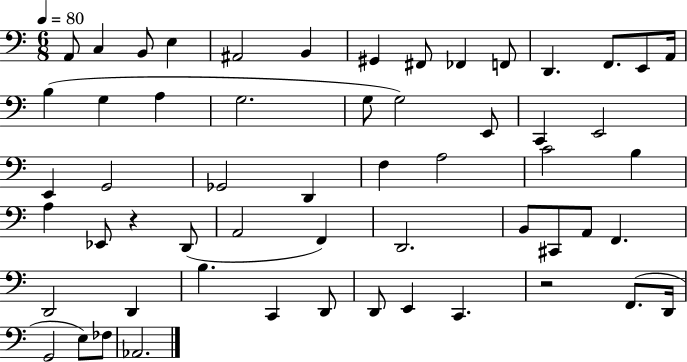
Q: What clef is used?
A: bass